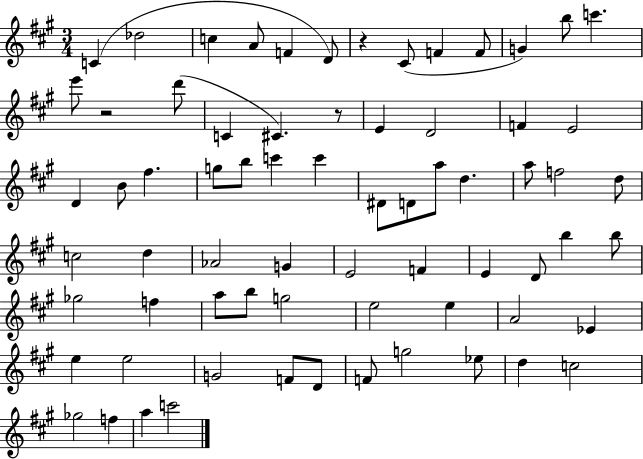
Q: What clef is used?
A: treble